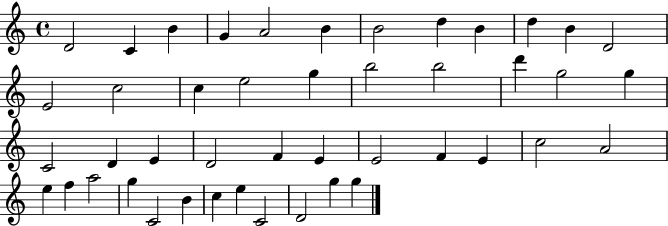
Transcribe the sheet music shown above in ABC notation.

X:1
T:
M:C
L:1/8
K:C
D4 C2 B2 | G2 A4 B2 | B4 d2 B2 | d2 B2 D4 |
E4 c4 | c2 e4 g2 | b4 b4 | d'2 g4 g2 |
C4 D2 E2 | D4 F2 E2 | E4 F2 E2 | c4 A4 |
e2 f2 a4 | g2 C4 B2 | c2 e2 C4 | D4 g2 g2 |]